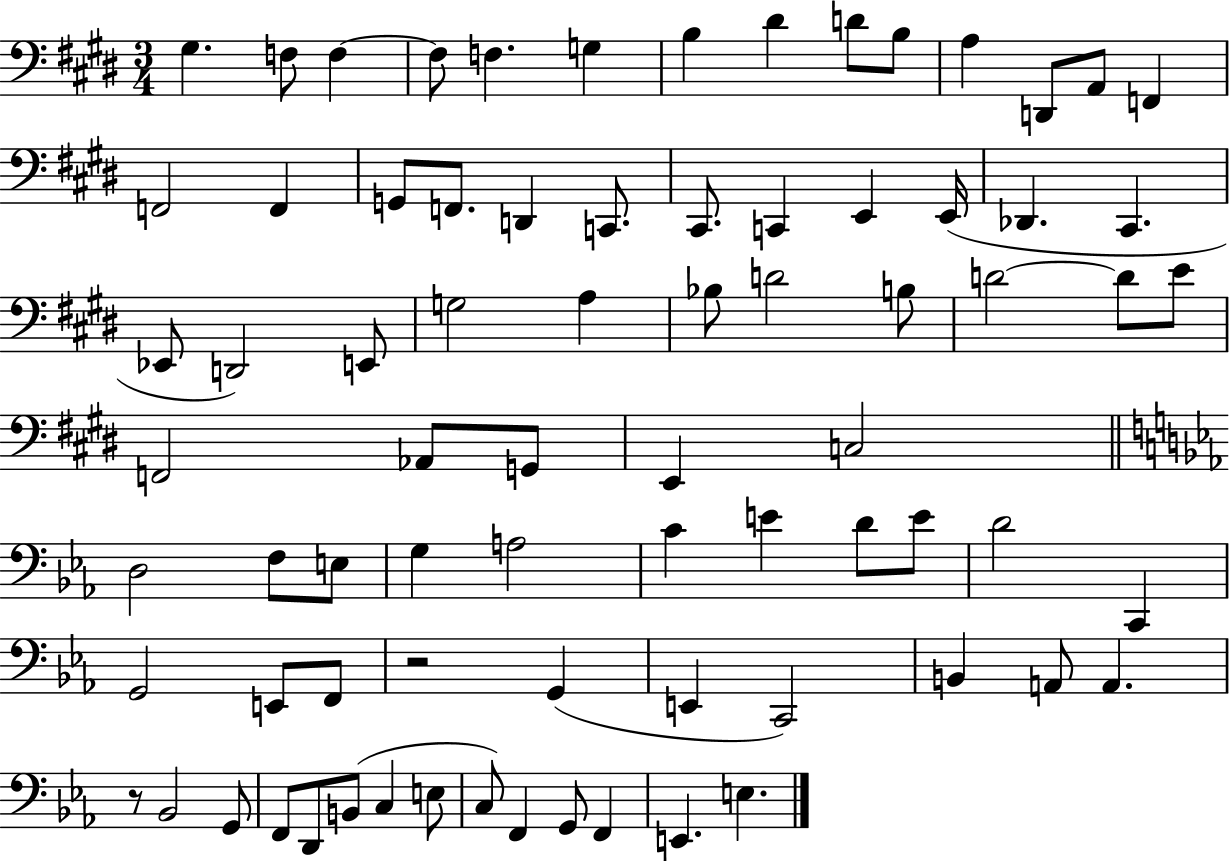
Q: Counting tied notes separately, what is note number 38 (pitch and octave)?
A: F2